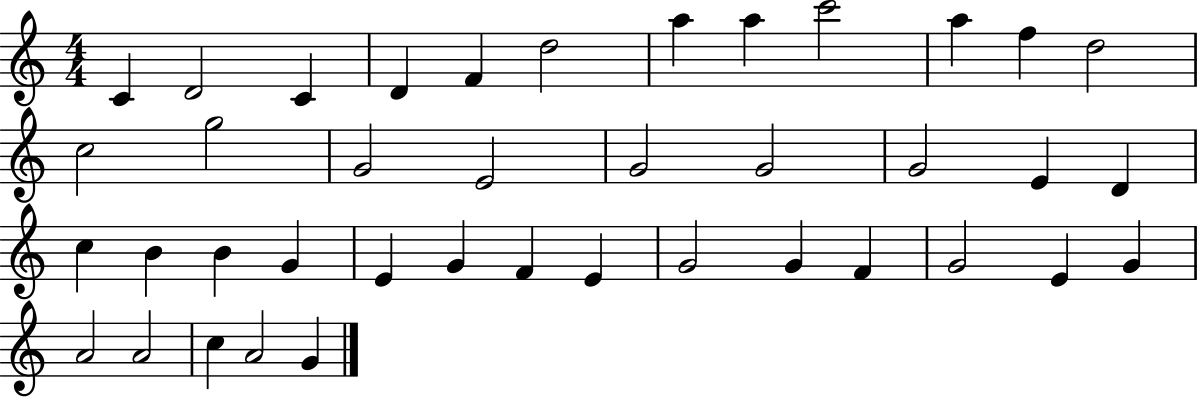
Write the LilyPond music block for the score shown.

{
  \clef treble
  \numericTimeSignature
  \time 4/4
  \key c \major
  c'4 d'2 c'4 | d'4 f'4 d''2 | a''4 a''4 c'''2 | a''4 f''4 d''2 | \break c''2 g''2 | g'2 e'2 | g'2 g'2 | g'2 e'4 d'4 | \break c''4 b'4 b'4 g'4 | e'4 g'4 f'4 e'4 | g'2 g'4 f'4 | g'2 e'4 g'4 | \break a'2 a'2 | c''4 a'2 g'4 | \bar "|."
}